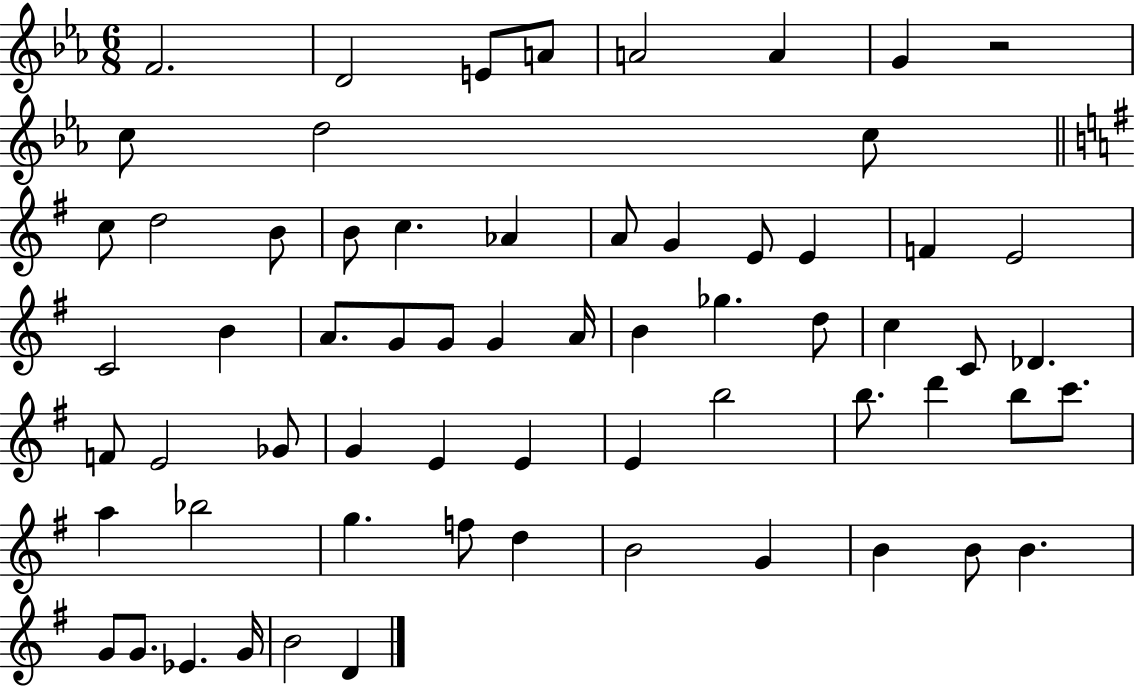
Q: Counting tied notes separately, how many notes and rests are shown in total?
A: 64